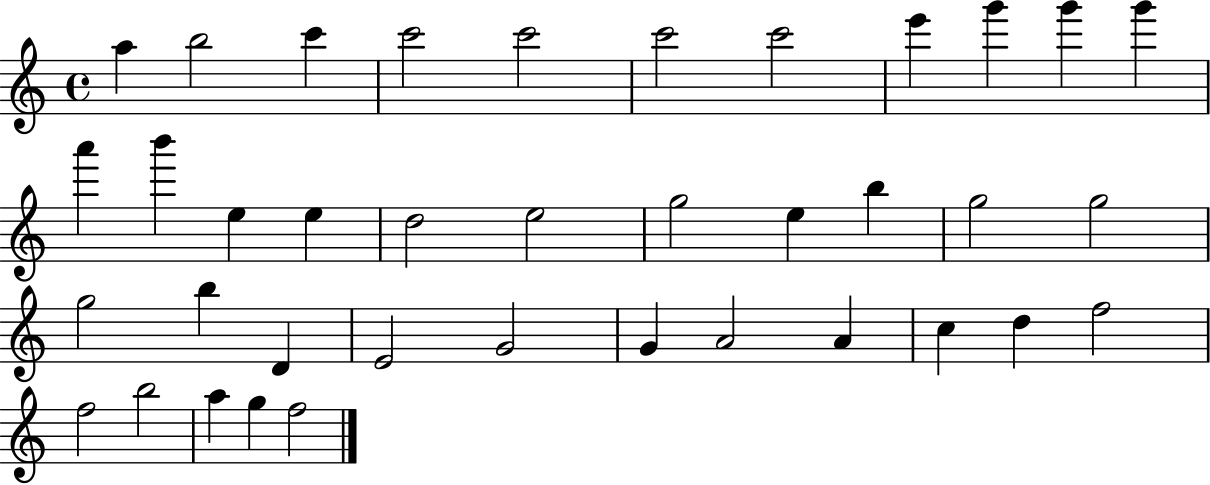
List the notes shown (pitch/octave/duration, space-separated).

A5/q B5/h C6/q C6/h C6/h C6/h C6/h E6/q G6/q G6/q G6/q A6/q B6/q E5/q E5/q D5/h E5/h G5/h E5/q B5/q G5/h G5/h G5/h B5/q D4/q E4/h G4/h G4/q A4/h A4/q C5/q D5/q F5/h F5/h B5/h A5/q G5/q F5/h